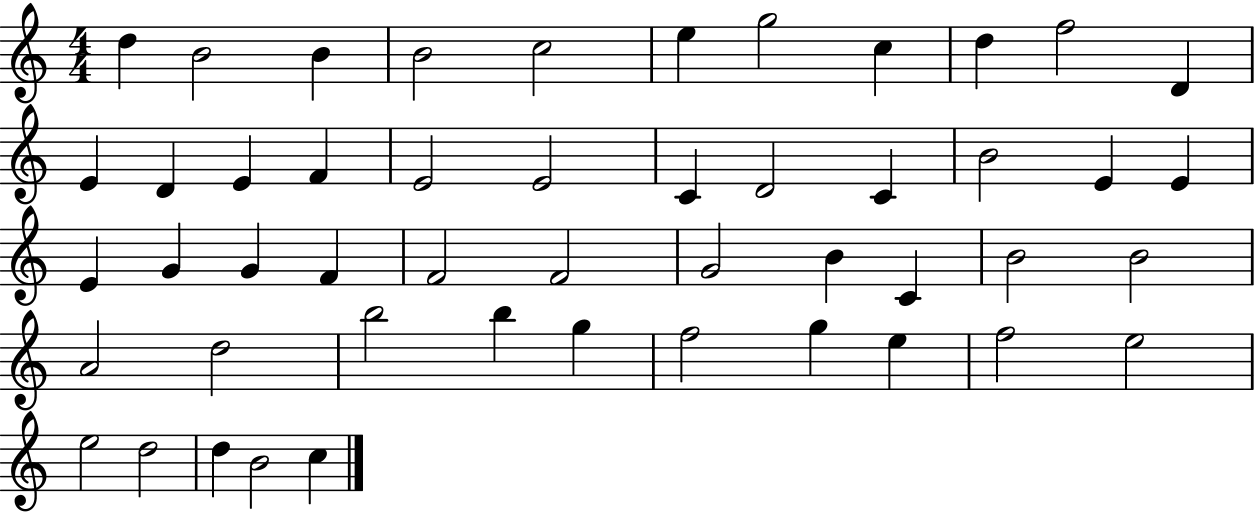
{
  \clef treble
  \numericTimeSignature
  \time 4/4
  \key c \major
  d''4 b'2 b'4 | b'2 c''2 | e''4 g''2 c''4 | d''4 f''2 d'4 | \break e'4 d'4 e'4 f'4 | e'2 e'2 | c'4 d'2 c'4 | b'2 e'4 e'4 | \break e'4 g'4 g'4 f'4 | f'2 f'2 | g'2 b'4 c'4 | b'2 b'2 | \break a'2 d''2 | b''2 b''4 g''4 | f''2 g''4 e''4 | f''2 e''2 | \break e''2 d''2 | d''4 b'2 c''4 | \bar "|."
}